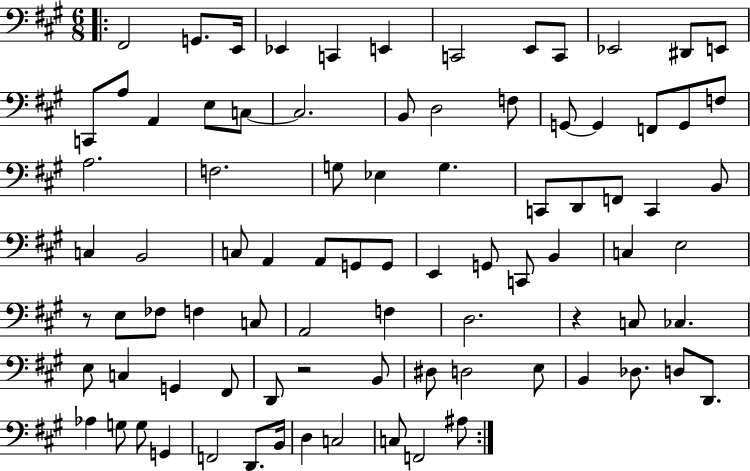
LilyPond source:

{
  \clef bass
  \numericTimeSignature
  \time 6/8
  \key a \major
  \repeat volta 2 { \bar ".|:" fis,2 g,8. e,16 | ees,4 c,4 e,4 | c,2 e,8 c,8 | ees,2 dis,8 e,8 | \break c,8 a8 a,4 e8 c8~ | c2. | b,8 d2 f8 | g,8~ g,4 f,8 g,8 f8 | \break a2. | f2. | g8 ees4 g4. | c,8 d,8 f,8 c,4 b,8 | \break c4 b,2 | c8 a,4 a,8 g,8 g,8 | e,4 g,8 c,8 b,4 | c4 e2 | \break r8 e8 fes8 f4 c8 | a,2 f4 | d2. | r4 c8 ces4. | \break e8 c4 g,4 fis,8 | d,8 r2 b,8 | dis8 d2 e8 | b,4 des8. d8 d,8. | \break aes4 g8 g8 g,4 | f,2 d,8. b,16 | d4 c2 | c8 f,2 ais8 | \break }
}